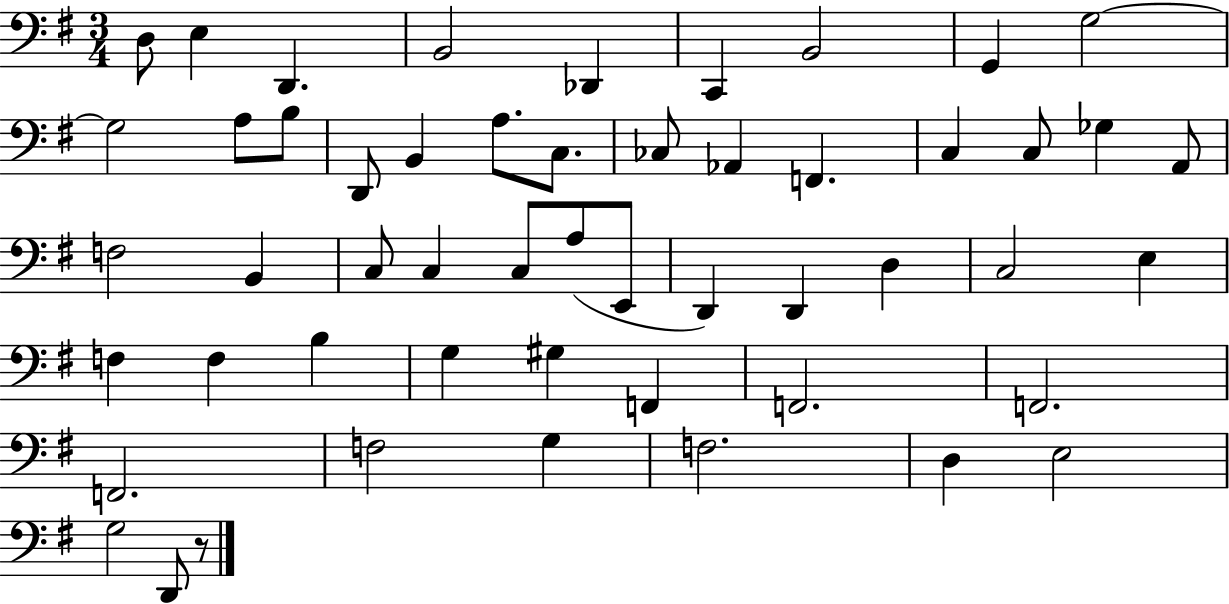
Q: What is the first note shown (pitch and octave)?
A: D3